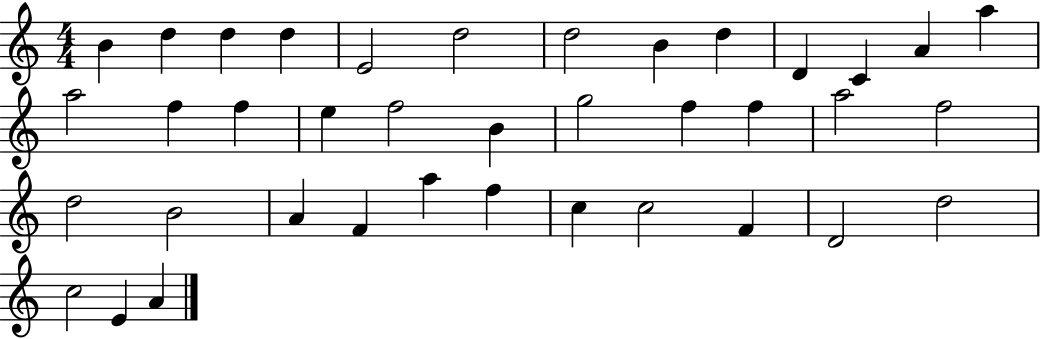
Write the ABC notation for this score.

X:1
T:
M:4/4
L:1/8
K:C
B2 d2 d2 d2 | E4 d4 | d4 B2 d2 | D2 C2 A2 a2 |
a4 f2 f2 | e2 f4 B2 | g4 f2 f2 | a4 f4 |
d4 B4 | A2 F2 a2 f2 | c2 c4 F2 | D4 d4 |
c4 E2 A2 |]